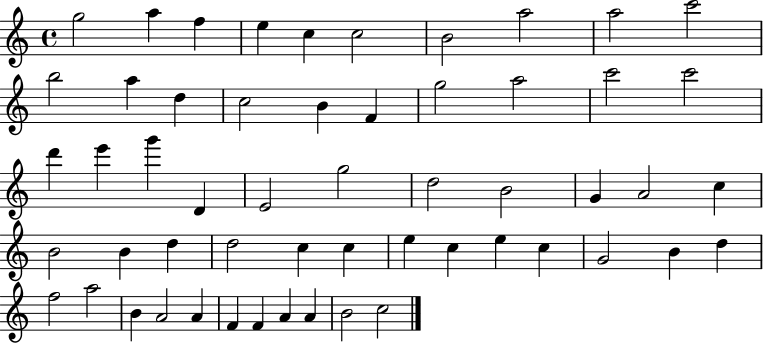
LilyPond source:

{
  \clef treble
  \time 4/4
  \defaultTimeSignature
  \key c \major
  g''2 a''4 f''4 | e''4 c''4 c''2 | b'2 a''2 | a''2 c'''2 | \break b''2 a''4 d''4 | c''2 b'4 f'4 | g''2 a''2 | c'''2 c'''2 | \break d'''4 e'''4 g'''4 d'4 | e'2 g''2 | d''2 b'2 | g'4 a'2 c''4 | \break b'2 b'4 d''4 | d''2 c''4 c''4 | e''4 c''4 e''4 c''4 | g'2 b'4 d''4 | \break f''2 a''2 | b'4 a'2 a'4 | f'4 f'4 a'4 a'4 | b'2 c''2 | \break \bar "|."
}